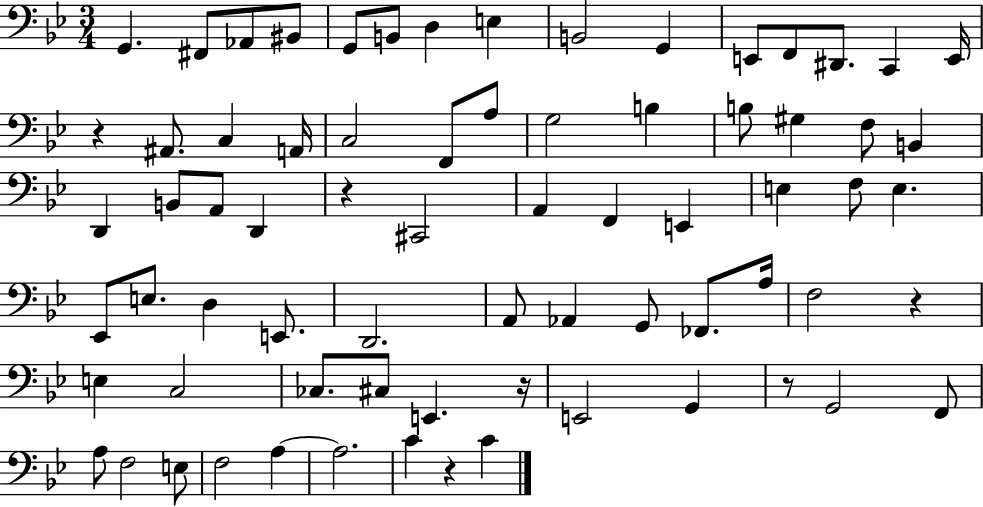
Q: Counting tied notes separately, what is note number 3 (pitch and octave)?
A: Ab2